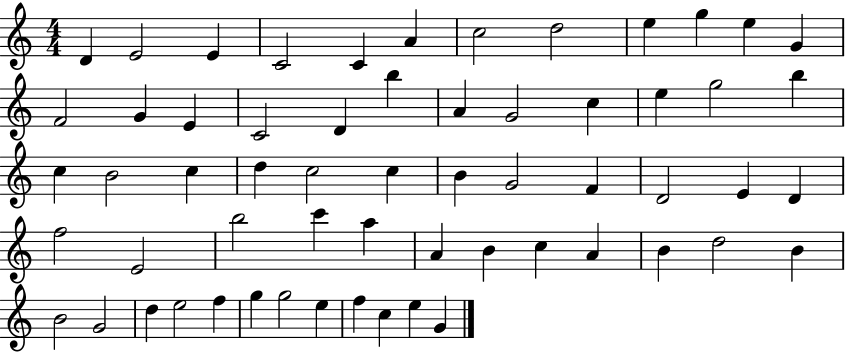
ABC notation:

X:1
T:
M:4/4
L:1/8
K:C
D2 E4 E2 | C4 C2 A2 | c4 d4 | e2 g2 e2 G2 |
F4 G2 E2 | C4 D2 b2 | A2 G4 c2 | e2 g4 b2 |
c2 B4 c2 | d2 c4 c2 | B2 G4 F2 | D4 E2 D2 |
f4 E4 | b4 c'2 a2 | A2 B2 c2 A2 | B2 d4 B2 |
B4 G4 | d2 e4 f2 | g2 g4 e2 | f2 c2 e2 G2 |]